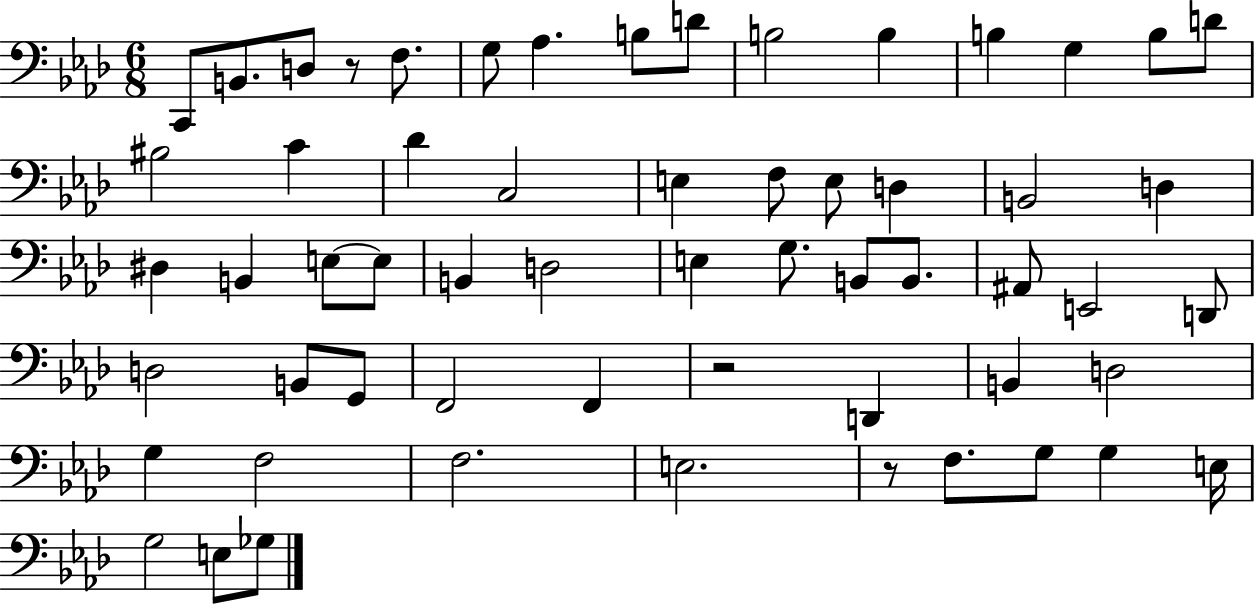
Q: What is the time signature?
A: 6/8